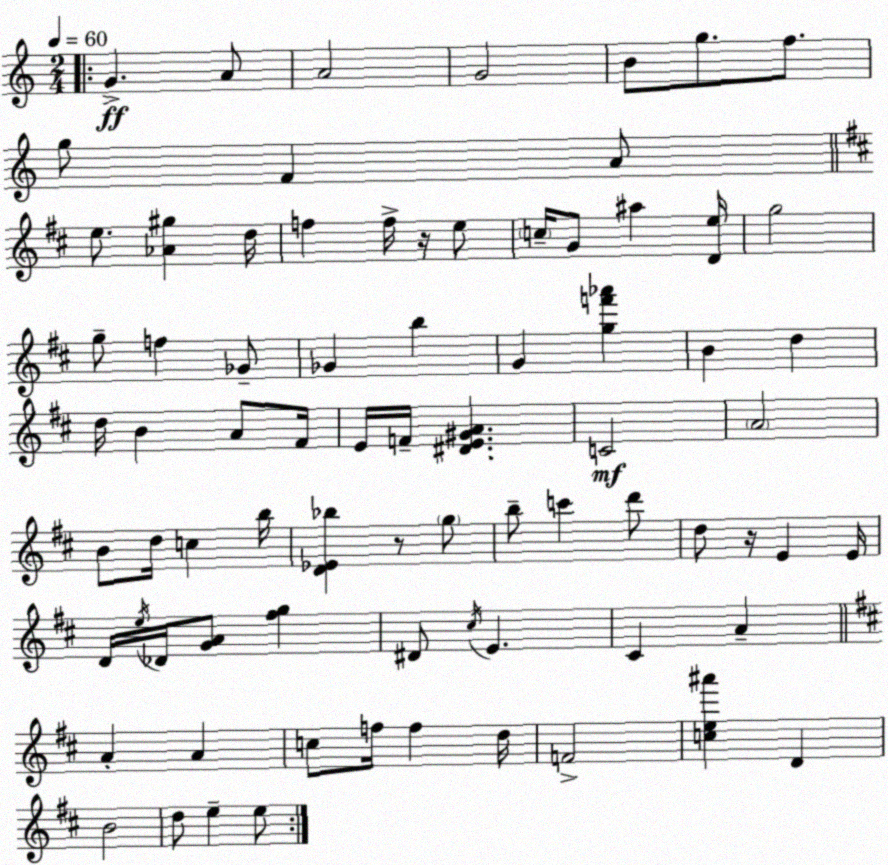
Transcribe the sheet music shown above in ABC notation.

X:1
T:
M:2/4
L:1/8
Q:1/4=60
K:C
|: !ff!!accent!G3 A | A4 | G4 | B g3/2 f3/2 |
g F2 A ||
K:D
e3/2 [_A^g]2 d/2 | =f2 !accent!=f/2 z/2 e | !tenuto!=c/2 G ^a2 [De]/2 | g4 |
!tenuto!g =f2 !tenuto!_G | _G2 b2 | G2 [g=f'_a']2 | B2 d2 |
d/2 B2 A F/2 | E/2 !tenuto!=F/2 [^DE^GA]3 | !mf!=C4 | A4 |
B d/2 =c2 b/2 | [D_E_b]2 z g | !tenuto!b =c'2 d' | d z/2 E2 E/2 |
D/2 {/e/2} _D/2 [GA] [fg]2 | ^D {/c/2} E3 | C2 !tenuto!A2 ||
K:Bm
.A2 A2 | =c =f/2 =f2 d/2 | !accent!=F4 | [=ce^a']2 D2 |
B4 | d !tenuto!e2 e :|